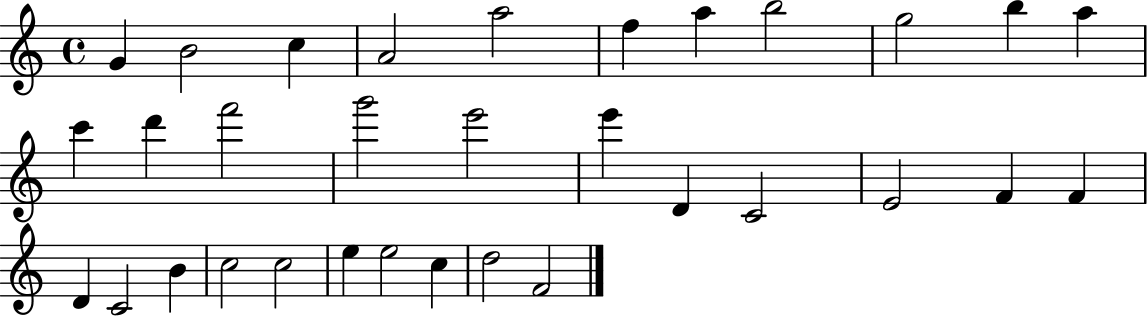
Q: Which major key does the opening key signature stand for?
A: C major